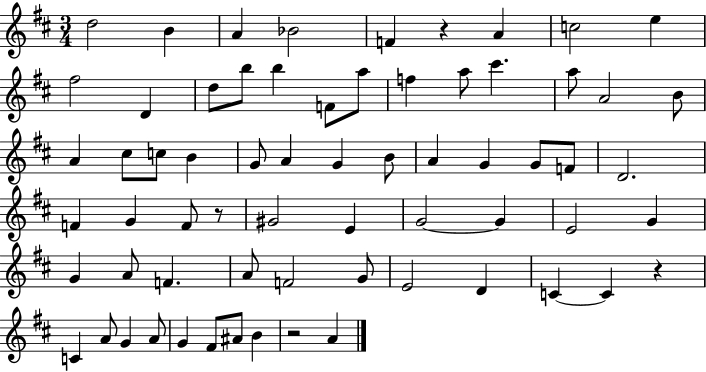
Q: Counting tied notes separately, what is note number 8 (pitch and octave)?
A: E5